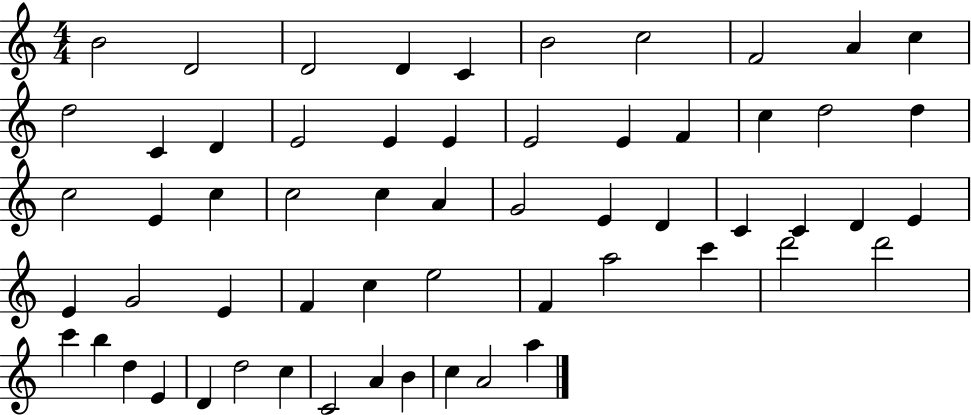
{
  \clef treble
  \numericTimeSignature
  \time 4/4
  \key c \major
  b'2 d'2 | d'2 d'4 c'4 | b'2 c''2 | f'2 a'4 c''4 | \break d''2 c'4 d'4 | e'2 e'4 e'4 | e'2 e'4 f'4 | c''4 d''2 d''4 | \break c''2 e'4 c''4 | c''2 c''4 a'4 | g'2 e'4 d'4 | c'4 c'4 d'4 e'4 | \break e'4 g'2 e'4 | f'4 c''4 e''2 | f'4 a''2 c'''4 | d'''2 d'''2 | \break c'''4 b''4 d''4 e'4 | d'4 d''2 c''4 | c'2 a'4 b'4 | c''4 a'2 a''4 | \break \bar "|."
}